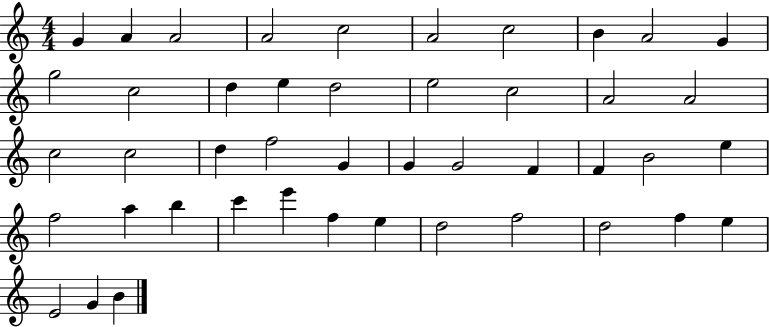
G4/q A4/q A4/h A4/h C5/h A4/h C5/h B4/q A4/h G4/q G5/h C5/h D5/q E5/q D5/h E5/h C5/h A4/h A4/h C5/h C5/h D5/q F5/h G4/q G4/q G4/h F4/q F4/q B4/h E5/q F5/h A5/q B5/q C6/q E6/q F5/q E5/q D5/h F5/h D5/h F5/q E5/q E4/h G4/q B4/q